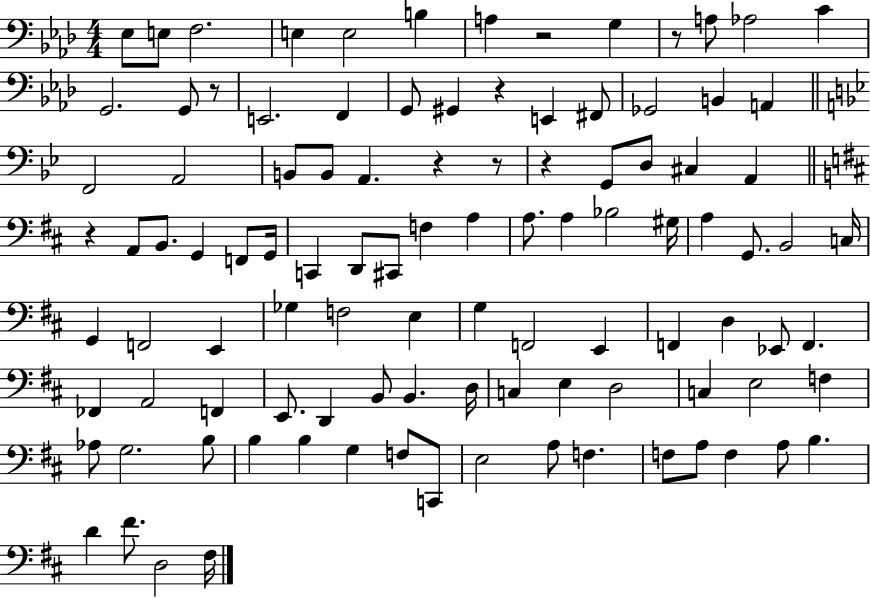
X:1
T:
M:4/4
L:1/8
K:Ab clef=bass
E, =E, F,6 | =E,2 =E,4 =B,2 | =A,2 z4 G,2 | z =A, _A,4 C2 |
G,,6 G,, z | =E,,6 F,,2 | G,, ^G,,2 z2 =E,,2 ^F,, | _G,,4 =B,,2 =A,,2 ||
K:Gm clef=bass
F,,4 A,,4 | =B,, =B,, A,,3 z2 z | z2 G,, D, ^C,2 A,,2 ||
K:Bm clef=bass
z2 A,, B,,3/2 G,,2 =F,, G,,/2 | =C,,2 D,, ^C,, =F,2 A,2 | A,3/2 A,2 _B,4 ^G,/2 | A,2 G,,3/2 B,,4 =C,/2 |
G,,2 =F,,4 E,,2 | _G,2 =F,4 E,2 | G,2 =F,,4 E,,2 | =F,,2 D,2 _E,, =F,,3 |
_F,,2 A,,4 =F,,2 | E,,3/2 D,,2 B,, B,,3 D,/2 | =C,2 E,2 D,4 | =C,2 E,4 =F,2 |
_A, G,6 B, | B,2 B,2 G,2 =F, =C,, | E,4 A, =F,3 | =F, A, =F,2 A, B,3 |
D2 F3/2 D,4 F,/2 |]